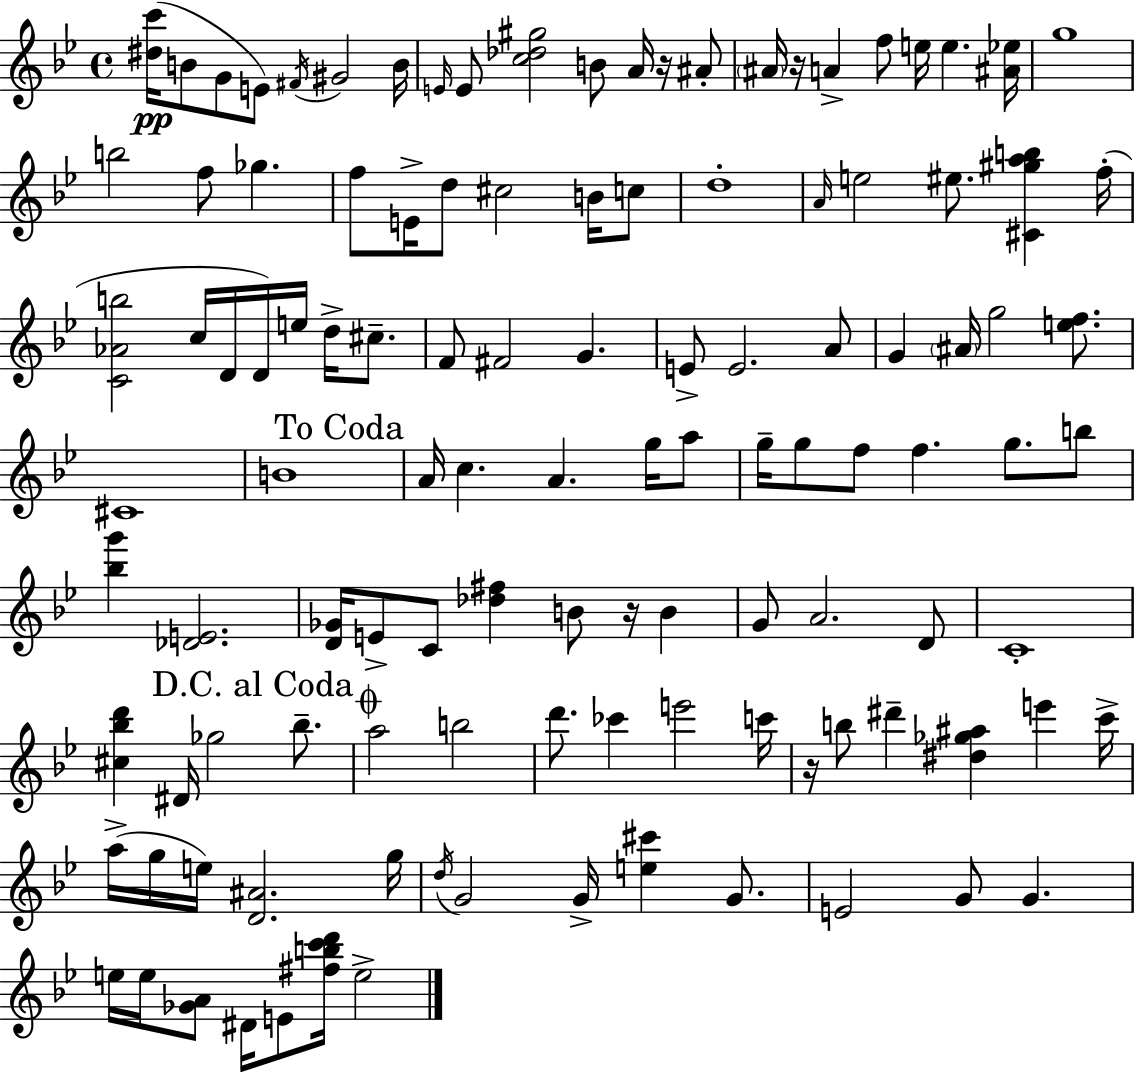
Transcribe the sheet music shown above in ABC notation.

X:1
T:
M:C
L:1/8
K:Gm
(!pp![^dc']/2 =B G =E) {/^F/2} ^G4 =B/2 | {=E/2} =E [c_d^g]4 =B A/2 z/2 .^A | ^A/2 z/2 !accent!=A2 f =e/2 =e3 [^A_e]/2 | g8 |
=b4 f _g3 | f !accent!=E/2 d ^c4 =B/2 =c | .d8 | {A/2} =e4 ^e3/2 [^C^ga=b]2 (.f/2 |
[C_A=b]4 c/2 D/2 D/2) =e/2 !accent!d/2 !tenuto!^c3/2 | F ^F4 G3 | !accent!=E =E6 A | G2 ^A/2 g4 [=ef]3/2 |
^C8 | =B8 "^To Coda"| A/2 c3 A3 g/2 a | !tenuto!g/2 g f f3 g3/2 =b |
[bg']2 [_D=E]6 | [D_G]/2 !accent!=E C [_d^f]2 =B z/2 =B2 | G A6 D | .C8 |
[^cbd']2 ^D/2 _g4 !tenuto!b3/2 "^D.C. al Coda"| !coda!a4 =b4 | d'3/2 _c'2 =e'4 =c'/2 | z/2 =b !tenuto!^d'2 [^d_g^a]2 =e'2 !accent!c'/2 |
(!accent!a/2 g/2 =e/2) [D^A]6 g/2 | {/d/2} G4 !accent!G/2 [=e^c']2 G3/2 | =E4 G G3 | =e/2 =e/2 [_GA] ^D/2 =E [^f=bc'=d']/2 !accent!=e4 |]